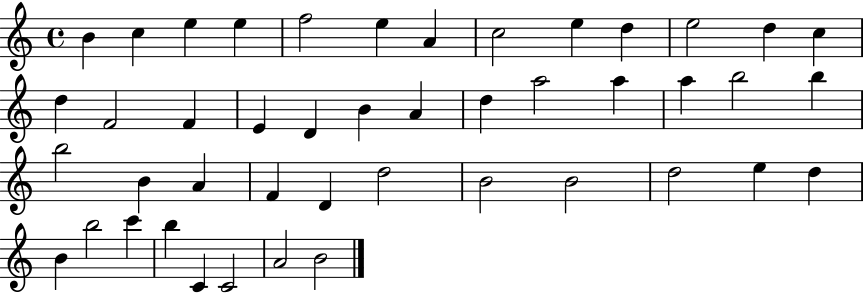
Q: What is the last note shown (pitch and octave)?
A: B4